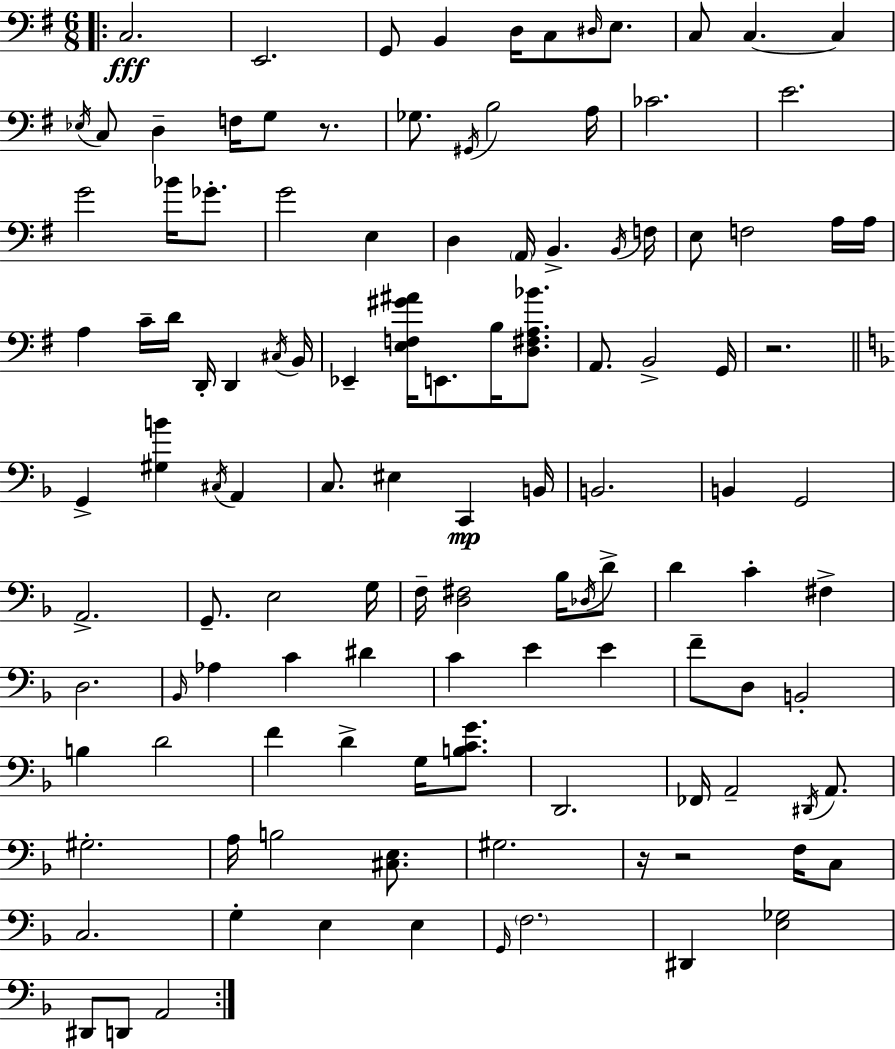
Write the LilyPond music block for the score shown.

{
  \clef bass
  \numericTimeSignature
  \time 6/8
  \key g \major
  \repeat volta 2 { \bar ".|:" c2.\fff | e,2. | g,8 b,4 d16 c8 \grace { dis16 } e8. | c8 c4.~ c4 | \break \acciaccatura { ees16 } c8 d4-- f16 g8 r8. | ges8. \acciaccatura { gis,16 } b2 a16 | ces'2. | e'2. | \break g'2 bes'16 ges'8.-. | g'2 e4 | d4 \parenthesize a,16 b,4.-> \acciaccatura { b,16 } f16 | e8 f2 a16 a16 | \break a4 c'16-- d'16 d,16-. d,4 \acciaccatura { cis16 } b,16 | ees,4-- <e f gis' ais'>16 e,8. b16 <d fis a bes'>8. | a,8. b,2-> g,16 | r2. | \break \bar "||" \break \key f \major g,4-> <gis b'>4 \acciaccatura { cis16 } a,4 | c8. eis4 c,4\mp b,16 | b,2. | b,4 g,2 | \break a,2.-> | g,8.-- e2 g16 | f16-- <d fis>2 bes16 \acciaccatura { des16 } d'8-> | d'4 c'4-. fis4-> | \break d2. | \grace { bes,16 } aes4 c'4 dis'4 | c'4 e'4 e'4 | f'8-- d8 b,2-. | \break b4 d'2 | f'4 d'4-> g16 <b c' g'>8. | d,2. | fes,16 a,2-- \acciaccatura { dis,16 } a,8. | \break gis2.-. | a16 b2 <cis e>8. | gis2. | r16 r2 f16 c8 | \break c2. | g4-. e4 e4 | \grace { g,16 } \parenthesize f2. | dis,4 <e ges>2 | \break dis,8 d,8 a,2 | }
}